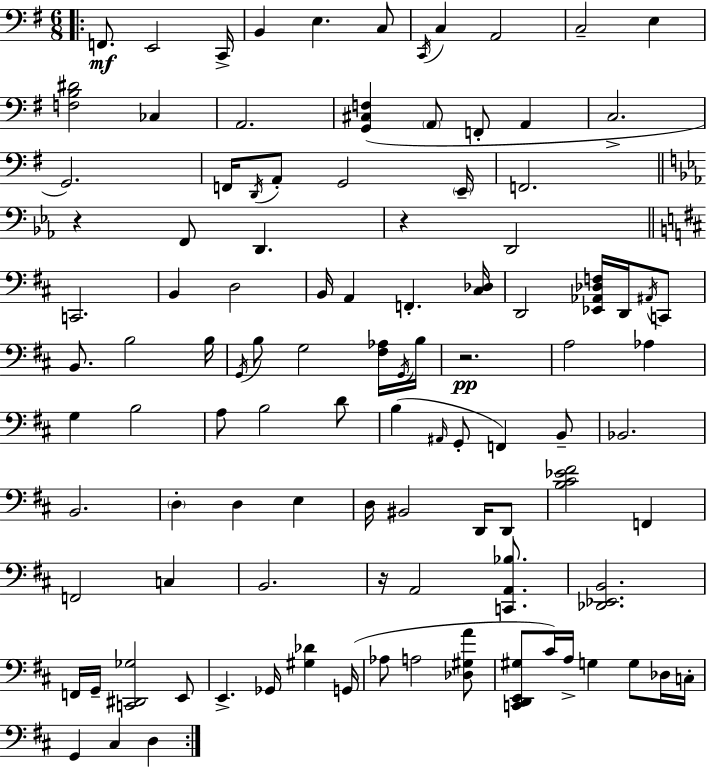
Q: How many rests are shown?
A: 4